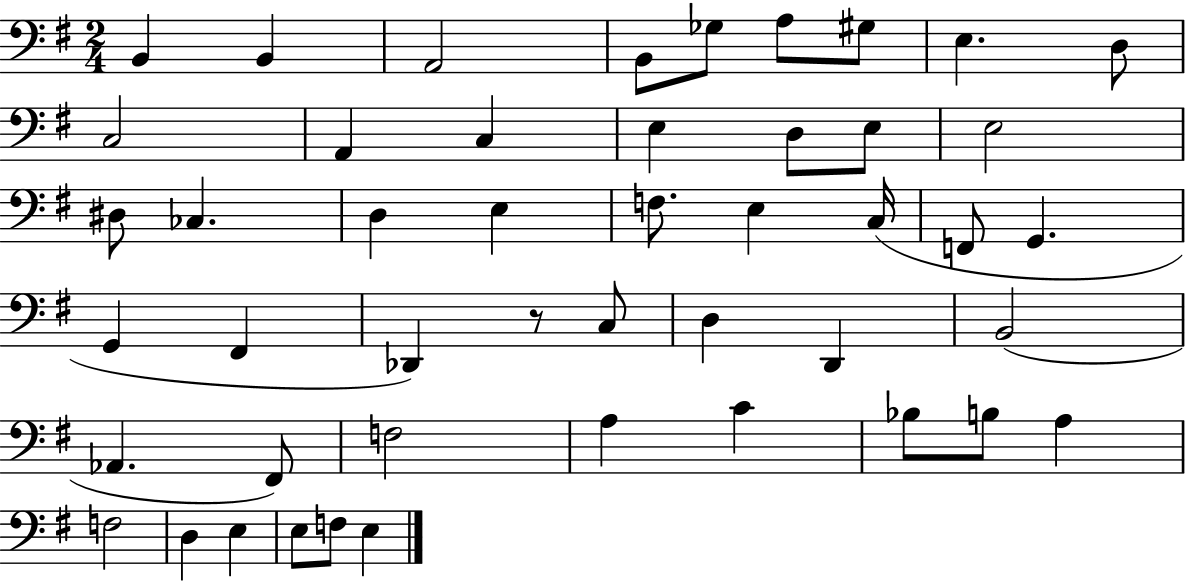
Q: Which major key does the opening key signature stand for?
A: G major